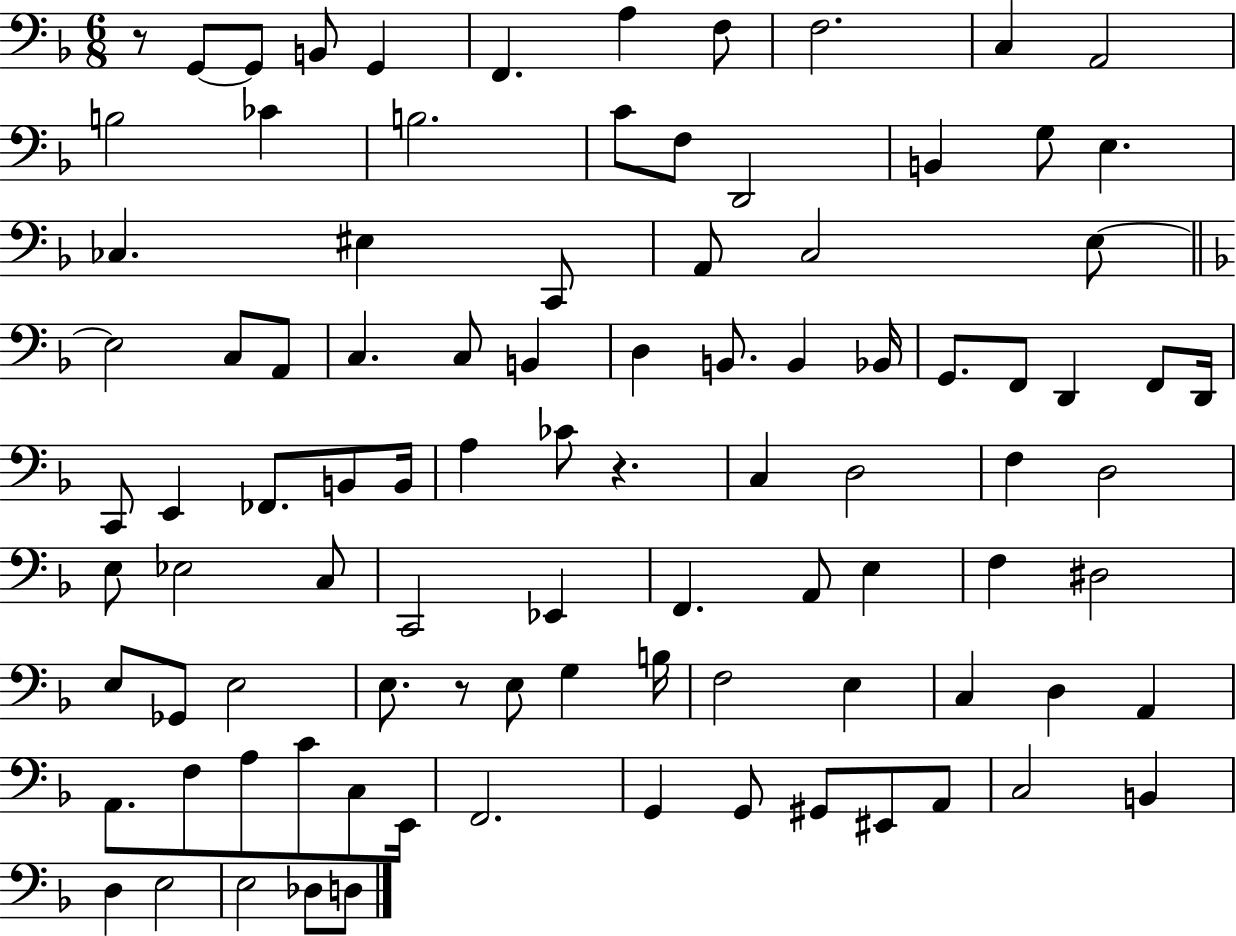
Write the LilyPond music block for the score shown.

{
  \clef bass
  \numericTimeSignature
  \time 6/8
  \key f \major
  r8 g,8~ g,8 b,8 g,4 | f,4. a4 f8 | f2. | c4 a,2 | \break b2 ces'4 | b2. | c'8 f8 d,2 | b,4 g8 e4. | \break ces4. eis4 c,8 | a,8 c2 e8~ | \bar "||" \break \key f \major e2 c8 a,8 | c4. c8 b,4 | d4 b,8. b,4 bes,16 | g,8. f,8 d,4 f,8 d,16 | \break c,8 e,4 fes,8. b,8 b,16 | a4 ces'8 r4. | c4 d2 | f4 d2 | \break e8 ees2 c8 | c,2 ees,4 | f,4. a,8 e4 | f4 dis2 | \break e8 ges,8 e2 | e8. r8 e8 g4 b16 | f2 e4 | c4 d4 a,4 | \break a,8. f8 a8 c'8 c8 e,16 | f,2. | g,4 g,8 gis,8 eis,8 a,8 | c2 b,4 | \break d4 e2 | e2 des8 d8 | \bar "|."
}